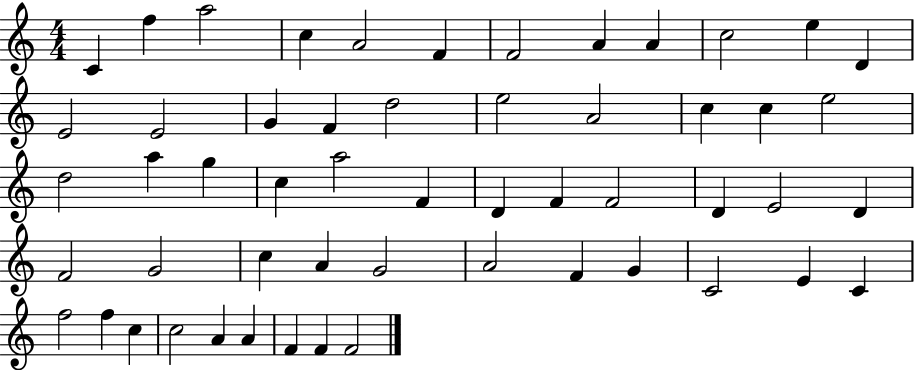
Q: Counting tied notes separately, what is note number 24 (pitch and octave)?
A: A5